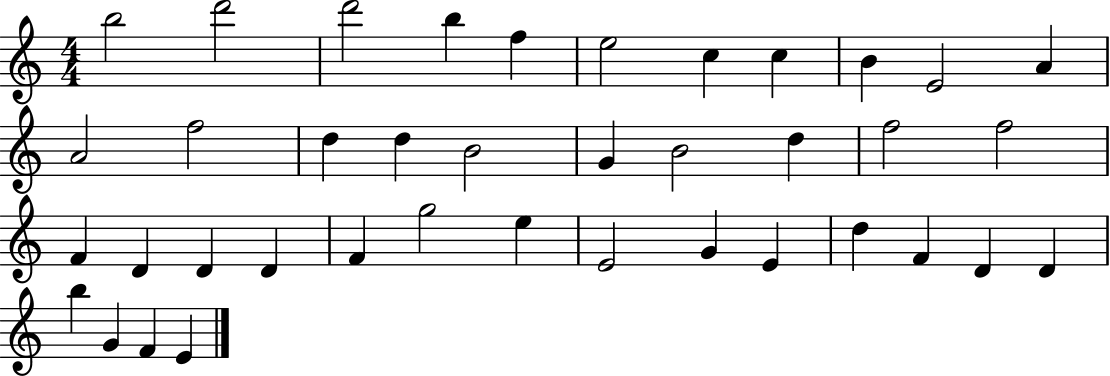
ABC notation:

X:1
T:
M:4/4
L:1/8
K:C
b4 d'4 | d'4 b2 f2 | e4 c2 c2 | B2 E4 A2 |
A4 f4 | d2 d2 B4 | G2 B4 d2 | f4 f4 |
F2 D2 D2 D2 | F2 g4 e2 | E4 G2 E2 | d2 F2 D2 D2 |
b2 G2 F2 E2 |]